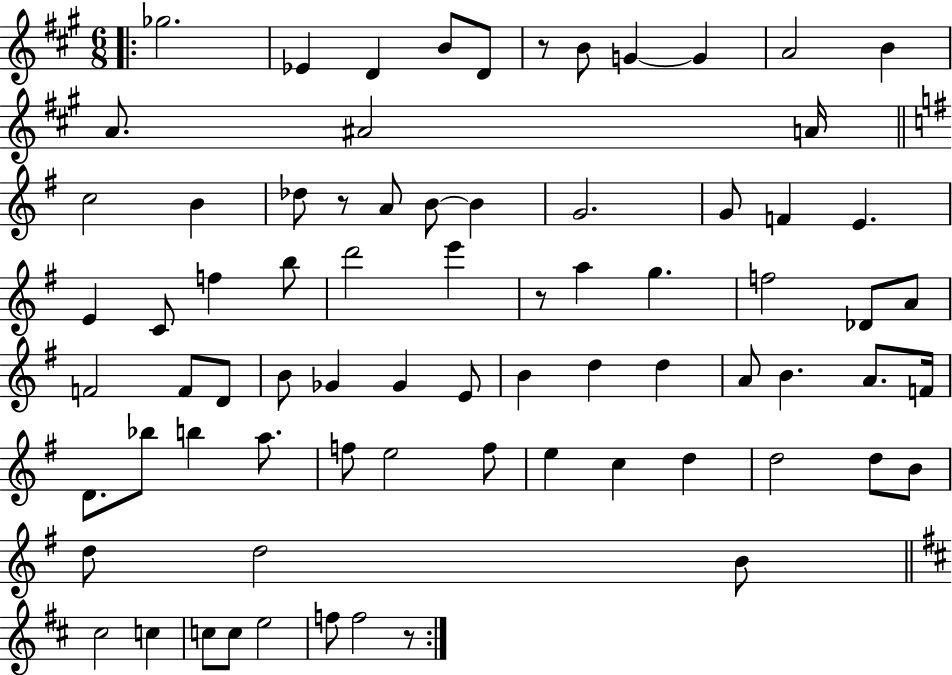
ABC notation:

X:1
T:
M:6/8
L:1/8
K:A
|: _g6 | _E2 D2 B D | z B =G2- =G2 | A4 B2 |
A3/2 ^A4 =A/2 ||
K:G
c4 B2 | _d z A B- B2 | G6 | G =F2 E3 |
E2 C =f2 b | d'4 e'2 | z a2 g3 | =f4 _D A |
=F4 =F D | B _G2 _G2 E | B2 d2 d2 | A B3 A3/2 =F/2 |
D3/2 _b =b2 a3/2 | =f e4 =f | e2 c2 d2 | d4 d B |
d d4 B ||
K:Bm
c4 =c2 | =c =c e4 | =f =f4 z :|